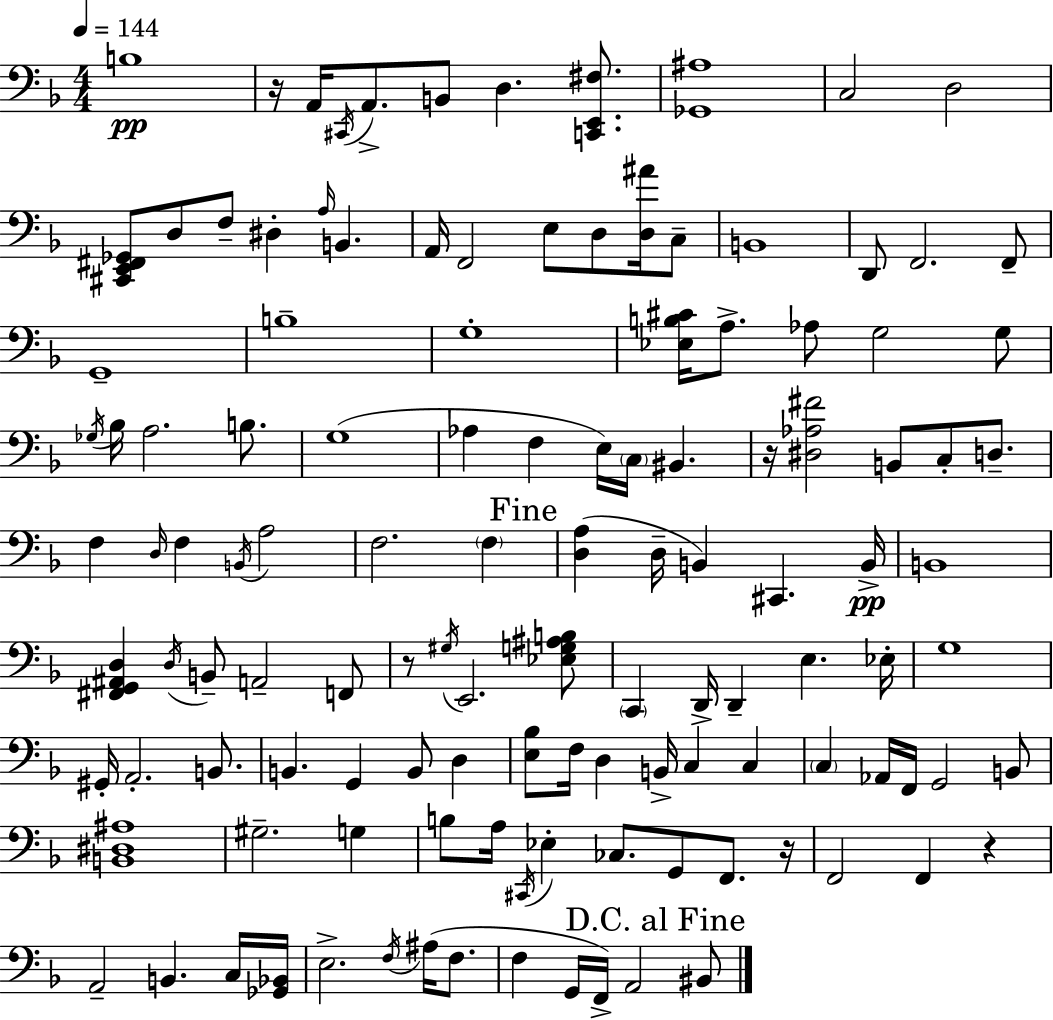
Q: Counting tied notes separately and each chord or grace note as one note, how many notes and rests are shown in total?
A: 123